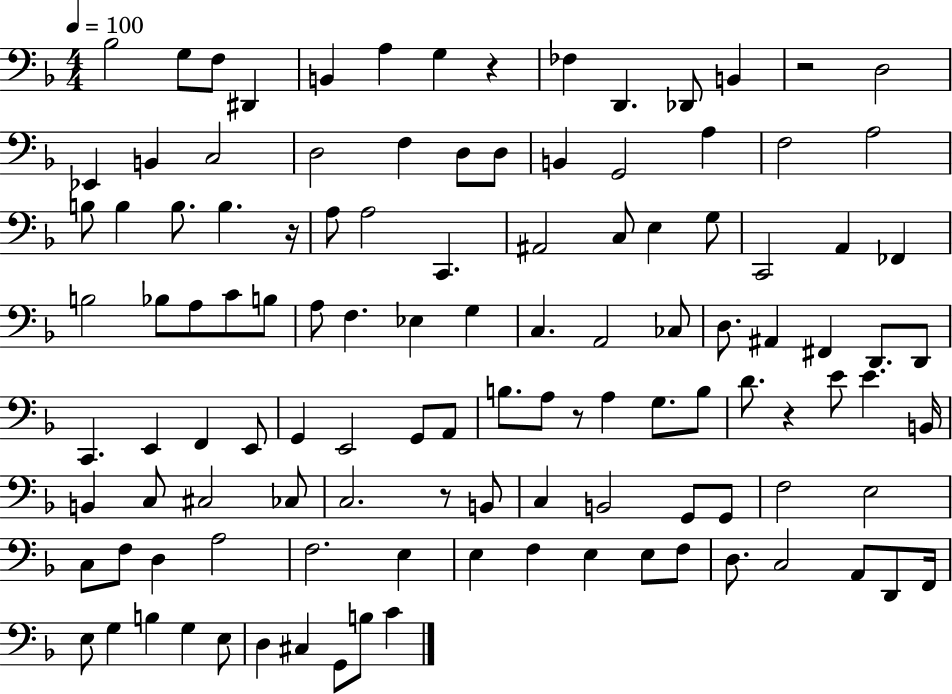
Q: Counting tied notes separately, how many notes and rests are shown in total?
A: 116